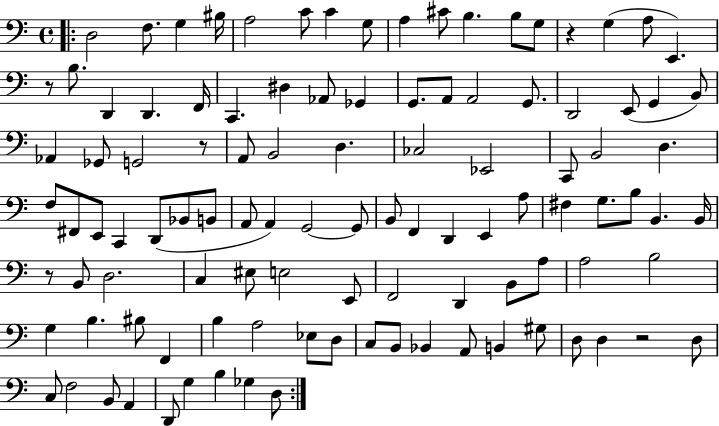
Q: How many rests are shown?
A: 5